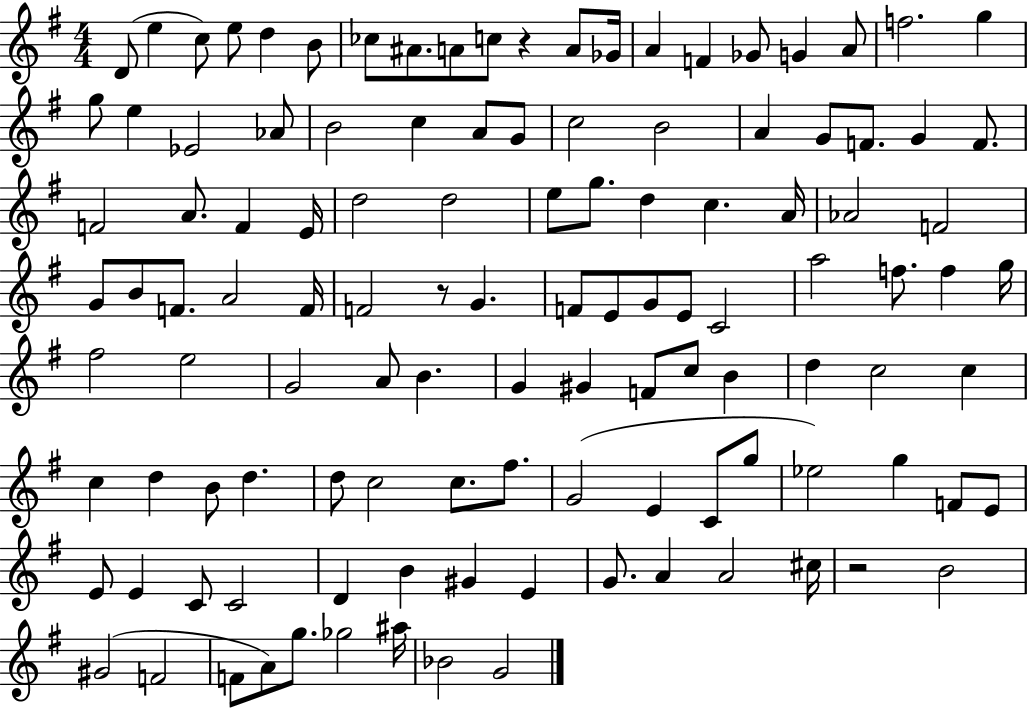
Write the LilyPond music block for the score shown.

{
  \clef treble
  \numericTimeSignature
  \time 4/4
  \key g \major
  d'8( e''4 c''8) e''8 d''4 b'8 | ces''8 ais'8. a'8 c''8 r4 a'8 ges'16 | a'4 f'4 ges'8 g'4 a'8 | f''2. g''4 | \break g''8 e''4 ees'2 aes'8 | b'2 c''4 a'8 g'8 | c''2 b'2 | a'4 g'8 f'8. g'4 f'8. | \break f'2 a'8. f'4 e'16 | d''2 d''2 | e''8 g''8. d''4 c''4. a'16 | aes'2 f'2 | \break g'8 b'8 f'8. a'2 f'16 | f'2 r8 g'4. | f'8 e'8 g'8 e'8 c'2 | a''2 f''8. f''4 g''16 | \break fis''2 e''2 | g'2 a'8 b'4. | g'4 gis'4 f'8 c''8 b'4 | d''4 c''2 c''4 | \break c''4 d''4 b'8 d''4. | d''8 c''2 c''8. fis''8. | g'2( e'4 c'8 g''8 | ees''2) g''4 f'8 e'8 | \break e'8 e'4 c'8 c'2 | d'4 b'4 gis'4 e'4 | g'8. a'4 a'2 cis''16 | r2 b'2 | \break gis'2( f'2 | f'8 a'8) g''8. ges''2 ais''16 | bes'2 g'2 | \bar "|."
}